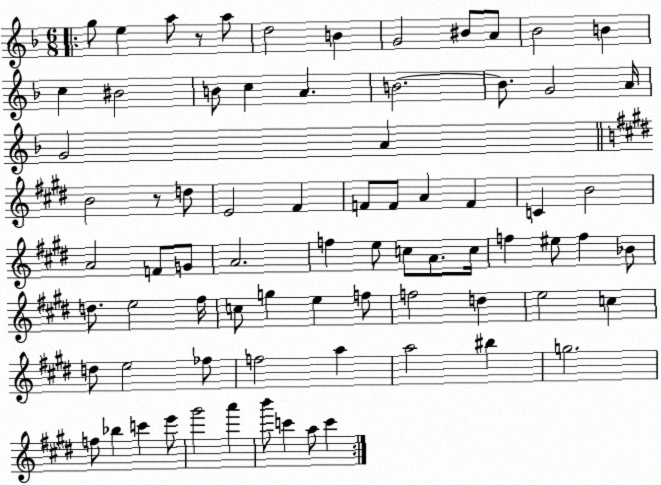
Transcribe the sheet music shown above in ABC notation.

X:1
T:
M:6/8
L:1/8
K:F
|: g e2 a z a | d4 =B2 | G4 ^B A | B4 =B2 |
c2 ^B4 | =B c2 A3 | =B6- | =B3/2 G4 A/2 |
G4 A2 ||
K:E
B4 z =d | E4 F2 | =F =F A2 =F2 | =C2 B4 |
A4 =F =G | A6 | =f2 e =c A3/2 =c/2 | =f2 ^e =f2 _B |
=d3/2 e4 f/2 | =c =g2 e2 =f | =f4 =d2 | e4 =c2 |
=d e4 _f | =f4 a2 | a4 ^b2 | =g6 |
=f _b2 =c'2 e' | g'4 a'2 | b' =c'2 a =c'2 :|